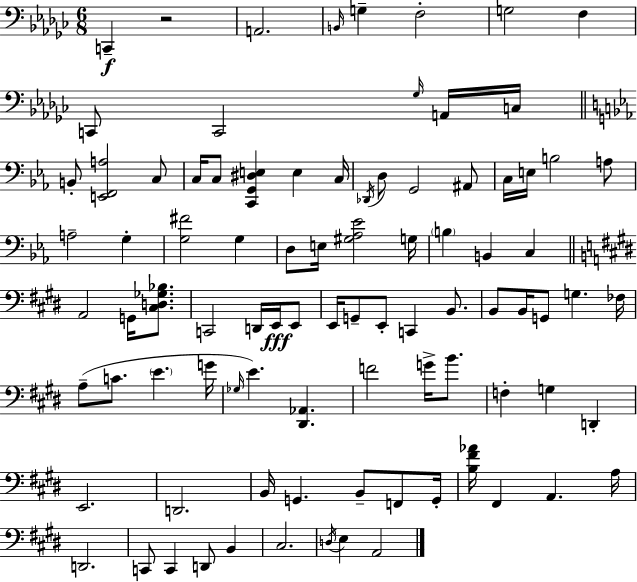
C2/q R/h A2/h. {B2/s} G3/q F3/h G3/h F3/q C2/e C2/h {Gb3/s} A2/s C3/s B2/e [E2,F2,A3]/h C3/e C3/s C3/e [C2,G2,D#3,E3]/q E3/q C3/s {Db2/s} D3/e G2/h A#2/e C3/s E3/s B3/h A3/e A3/h G3/q [G3,F#4]/h G3/q D3/e E3/s [G#3,Ab3,Eb4]/h G3/s B3/q B2/q C3/q A2/h G2/s [C#3,D3,Gb3,Bb3]/e. C2/h D2/s E2/s E2/e E2/s G2/e E2/e C2/q B2/e. B2/e B2/s G2/e G3/q. Fb3/s A3/e C4/e. E4/q. G4/s {Gb3/s} E4/q. [D#2,Ab2]/q. F4/h G4/s B4/e. F3/q G3/q D2/q E2/h. D2/h. B2/s G2/q. B2/e F2/e G2/s [B3,F#4,Ab4]/s F#2/q A2/q. A3/s D2/h. C2/e C2/q D2/e B2/q C#3/h. {D3/s} E3/q A2/h